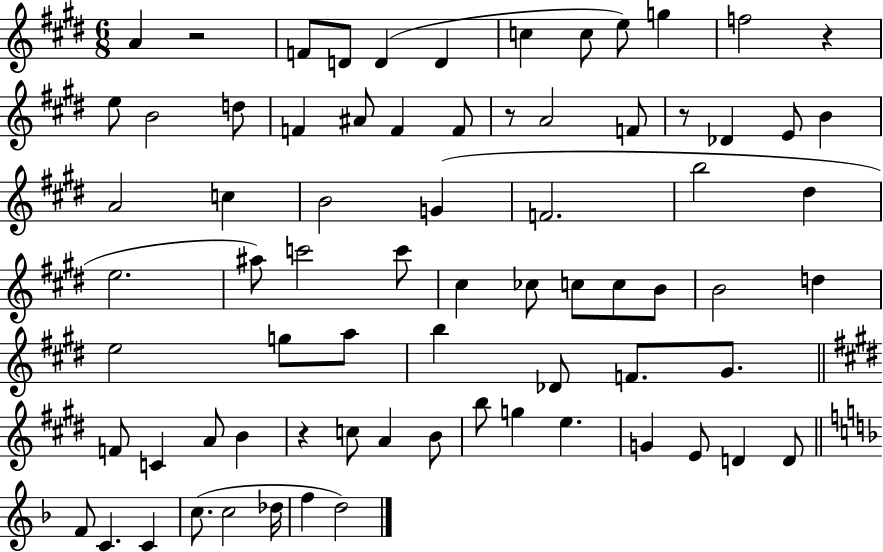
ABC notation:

X:1
T:
M:6/8
L:1/8
K:E
A2 z4 | =F =D (=D2 =D2 | =c2 =c e) =g2 | =f4 z2 |
e B4 =d | =F2 ^A =F2 =F | z A4 =F | z _D2 E B2 |
A4 =c2 | B4 (=G2 | =F6 | b4 d2 |
e6 | ^a) =c'4 =c' | c2 _c =c =c B | B4 =d2 |
e4 =g a | b2 _D =F3/2 G3/2 ||
K:E
=F =C2 A B2 | z2 =c A2 B | b =g2 e3 | =G2 E =D2 =D ||
K:F
F C3 C2 | (c3/2 c4 _d/2 | f2 d4) |]